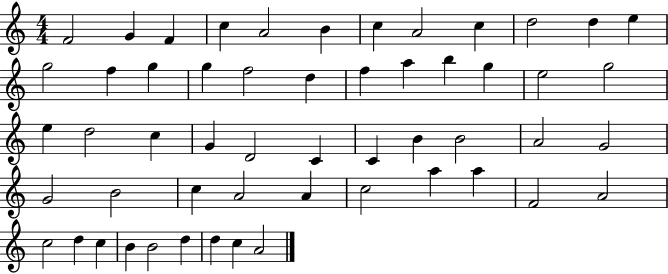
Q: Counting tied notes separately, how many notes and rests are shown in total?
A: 54